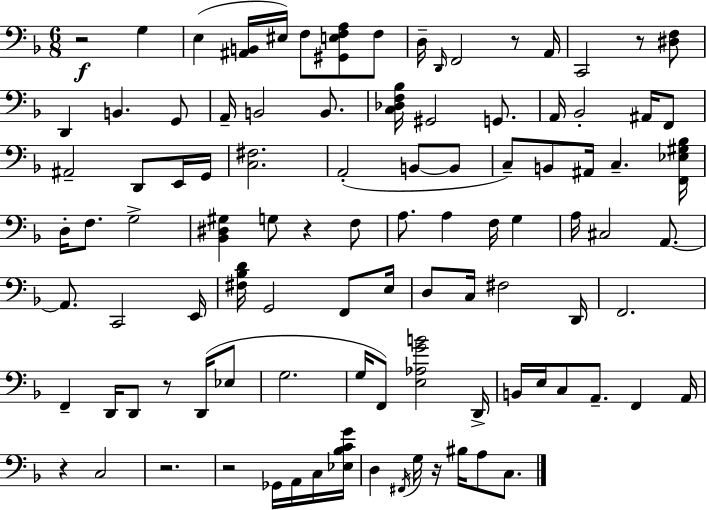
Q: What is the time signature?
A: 6/8